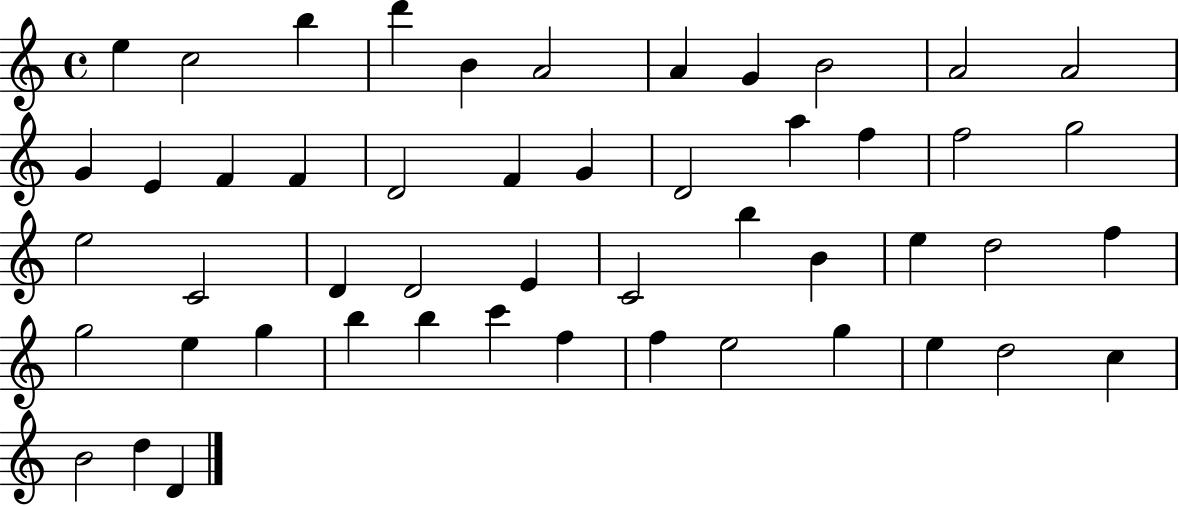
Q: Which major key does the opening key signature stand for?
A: C major